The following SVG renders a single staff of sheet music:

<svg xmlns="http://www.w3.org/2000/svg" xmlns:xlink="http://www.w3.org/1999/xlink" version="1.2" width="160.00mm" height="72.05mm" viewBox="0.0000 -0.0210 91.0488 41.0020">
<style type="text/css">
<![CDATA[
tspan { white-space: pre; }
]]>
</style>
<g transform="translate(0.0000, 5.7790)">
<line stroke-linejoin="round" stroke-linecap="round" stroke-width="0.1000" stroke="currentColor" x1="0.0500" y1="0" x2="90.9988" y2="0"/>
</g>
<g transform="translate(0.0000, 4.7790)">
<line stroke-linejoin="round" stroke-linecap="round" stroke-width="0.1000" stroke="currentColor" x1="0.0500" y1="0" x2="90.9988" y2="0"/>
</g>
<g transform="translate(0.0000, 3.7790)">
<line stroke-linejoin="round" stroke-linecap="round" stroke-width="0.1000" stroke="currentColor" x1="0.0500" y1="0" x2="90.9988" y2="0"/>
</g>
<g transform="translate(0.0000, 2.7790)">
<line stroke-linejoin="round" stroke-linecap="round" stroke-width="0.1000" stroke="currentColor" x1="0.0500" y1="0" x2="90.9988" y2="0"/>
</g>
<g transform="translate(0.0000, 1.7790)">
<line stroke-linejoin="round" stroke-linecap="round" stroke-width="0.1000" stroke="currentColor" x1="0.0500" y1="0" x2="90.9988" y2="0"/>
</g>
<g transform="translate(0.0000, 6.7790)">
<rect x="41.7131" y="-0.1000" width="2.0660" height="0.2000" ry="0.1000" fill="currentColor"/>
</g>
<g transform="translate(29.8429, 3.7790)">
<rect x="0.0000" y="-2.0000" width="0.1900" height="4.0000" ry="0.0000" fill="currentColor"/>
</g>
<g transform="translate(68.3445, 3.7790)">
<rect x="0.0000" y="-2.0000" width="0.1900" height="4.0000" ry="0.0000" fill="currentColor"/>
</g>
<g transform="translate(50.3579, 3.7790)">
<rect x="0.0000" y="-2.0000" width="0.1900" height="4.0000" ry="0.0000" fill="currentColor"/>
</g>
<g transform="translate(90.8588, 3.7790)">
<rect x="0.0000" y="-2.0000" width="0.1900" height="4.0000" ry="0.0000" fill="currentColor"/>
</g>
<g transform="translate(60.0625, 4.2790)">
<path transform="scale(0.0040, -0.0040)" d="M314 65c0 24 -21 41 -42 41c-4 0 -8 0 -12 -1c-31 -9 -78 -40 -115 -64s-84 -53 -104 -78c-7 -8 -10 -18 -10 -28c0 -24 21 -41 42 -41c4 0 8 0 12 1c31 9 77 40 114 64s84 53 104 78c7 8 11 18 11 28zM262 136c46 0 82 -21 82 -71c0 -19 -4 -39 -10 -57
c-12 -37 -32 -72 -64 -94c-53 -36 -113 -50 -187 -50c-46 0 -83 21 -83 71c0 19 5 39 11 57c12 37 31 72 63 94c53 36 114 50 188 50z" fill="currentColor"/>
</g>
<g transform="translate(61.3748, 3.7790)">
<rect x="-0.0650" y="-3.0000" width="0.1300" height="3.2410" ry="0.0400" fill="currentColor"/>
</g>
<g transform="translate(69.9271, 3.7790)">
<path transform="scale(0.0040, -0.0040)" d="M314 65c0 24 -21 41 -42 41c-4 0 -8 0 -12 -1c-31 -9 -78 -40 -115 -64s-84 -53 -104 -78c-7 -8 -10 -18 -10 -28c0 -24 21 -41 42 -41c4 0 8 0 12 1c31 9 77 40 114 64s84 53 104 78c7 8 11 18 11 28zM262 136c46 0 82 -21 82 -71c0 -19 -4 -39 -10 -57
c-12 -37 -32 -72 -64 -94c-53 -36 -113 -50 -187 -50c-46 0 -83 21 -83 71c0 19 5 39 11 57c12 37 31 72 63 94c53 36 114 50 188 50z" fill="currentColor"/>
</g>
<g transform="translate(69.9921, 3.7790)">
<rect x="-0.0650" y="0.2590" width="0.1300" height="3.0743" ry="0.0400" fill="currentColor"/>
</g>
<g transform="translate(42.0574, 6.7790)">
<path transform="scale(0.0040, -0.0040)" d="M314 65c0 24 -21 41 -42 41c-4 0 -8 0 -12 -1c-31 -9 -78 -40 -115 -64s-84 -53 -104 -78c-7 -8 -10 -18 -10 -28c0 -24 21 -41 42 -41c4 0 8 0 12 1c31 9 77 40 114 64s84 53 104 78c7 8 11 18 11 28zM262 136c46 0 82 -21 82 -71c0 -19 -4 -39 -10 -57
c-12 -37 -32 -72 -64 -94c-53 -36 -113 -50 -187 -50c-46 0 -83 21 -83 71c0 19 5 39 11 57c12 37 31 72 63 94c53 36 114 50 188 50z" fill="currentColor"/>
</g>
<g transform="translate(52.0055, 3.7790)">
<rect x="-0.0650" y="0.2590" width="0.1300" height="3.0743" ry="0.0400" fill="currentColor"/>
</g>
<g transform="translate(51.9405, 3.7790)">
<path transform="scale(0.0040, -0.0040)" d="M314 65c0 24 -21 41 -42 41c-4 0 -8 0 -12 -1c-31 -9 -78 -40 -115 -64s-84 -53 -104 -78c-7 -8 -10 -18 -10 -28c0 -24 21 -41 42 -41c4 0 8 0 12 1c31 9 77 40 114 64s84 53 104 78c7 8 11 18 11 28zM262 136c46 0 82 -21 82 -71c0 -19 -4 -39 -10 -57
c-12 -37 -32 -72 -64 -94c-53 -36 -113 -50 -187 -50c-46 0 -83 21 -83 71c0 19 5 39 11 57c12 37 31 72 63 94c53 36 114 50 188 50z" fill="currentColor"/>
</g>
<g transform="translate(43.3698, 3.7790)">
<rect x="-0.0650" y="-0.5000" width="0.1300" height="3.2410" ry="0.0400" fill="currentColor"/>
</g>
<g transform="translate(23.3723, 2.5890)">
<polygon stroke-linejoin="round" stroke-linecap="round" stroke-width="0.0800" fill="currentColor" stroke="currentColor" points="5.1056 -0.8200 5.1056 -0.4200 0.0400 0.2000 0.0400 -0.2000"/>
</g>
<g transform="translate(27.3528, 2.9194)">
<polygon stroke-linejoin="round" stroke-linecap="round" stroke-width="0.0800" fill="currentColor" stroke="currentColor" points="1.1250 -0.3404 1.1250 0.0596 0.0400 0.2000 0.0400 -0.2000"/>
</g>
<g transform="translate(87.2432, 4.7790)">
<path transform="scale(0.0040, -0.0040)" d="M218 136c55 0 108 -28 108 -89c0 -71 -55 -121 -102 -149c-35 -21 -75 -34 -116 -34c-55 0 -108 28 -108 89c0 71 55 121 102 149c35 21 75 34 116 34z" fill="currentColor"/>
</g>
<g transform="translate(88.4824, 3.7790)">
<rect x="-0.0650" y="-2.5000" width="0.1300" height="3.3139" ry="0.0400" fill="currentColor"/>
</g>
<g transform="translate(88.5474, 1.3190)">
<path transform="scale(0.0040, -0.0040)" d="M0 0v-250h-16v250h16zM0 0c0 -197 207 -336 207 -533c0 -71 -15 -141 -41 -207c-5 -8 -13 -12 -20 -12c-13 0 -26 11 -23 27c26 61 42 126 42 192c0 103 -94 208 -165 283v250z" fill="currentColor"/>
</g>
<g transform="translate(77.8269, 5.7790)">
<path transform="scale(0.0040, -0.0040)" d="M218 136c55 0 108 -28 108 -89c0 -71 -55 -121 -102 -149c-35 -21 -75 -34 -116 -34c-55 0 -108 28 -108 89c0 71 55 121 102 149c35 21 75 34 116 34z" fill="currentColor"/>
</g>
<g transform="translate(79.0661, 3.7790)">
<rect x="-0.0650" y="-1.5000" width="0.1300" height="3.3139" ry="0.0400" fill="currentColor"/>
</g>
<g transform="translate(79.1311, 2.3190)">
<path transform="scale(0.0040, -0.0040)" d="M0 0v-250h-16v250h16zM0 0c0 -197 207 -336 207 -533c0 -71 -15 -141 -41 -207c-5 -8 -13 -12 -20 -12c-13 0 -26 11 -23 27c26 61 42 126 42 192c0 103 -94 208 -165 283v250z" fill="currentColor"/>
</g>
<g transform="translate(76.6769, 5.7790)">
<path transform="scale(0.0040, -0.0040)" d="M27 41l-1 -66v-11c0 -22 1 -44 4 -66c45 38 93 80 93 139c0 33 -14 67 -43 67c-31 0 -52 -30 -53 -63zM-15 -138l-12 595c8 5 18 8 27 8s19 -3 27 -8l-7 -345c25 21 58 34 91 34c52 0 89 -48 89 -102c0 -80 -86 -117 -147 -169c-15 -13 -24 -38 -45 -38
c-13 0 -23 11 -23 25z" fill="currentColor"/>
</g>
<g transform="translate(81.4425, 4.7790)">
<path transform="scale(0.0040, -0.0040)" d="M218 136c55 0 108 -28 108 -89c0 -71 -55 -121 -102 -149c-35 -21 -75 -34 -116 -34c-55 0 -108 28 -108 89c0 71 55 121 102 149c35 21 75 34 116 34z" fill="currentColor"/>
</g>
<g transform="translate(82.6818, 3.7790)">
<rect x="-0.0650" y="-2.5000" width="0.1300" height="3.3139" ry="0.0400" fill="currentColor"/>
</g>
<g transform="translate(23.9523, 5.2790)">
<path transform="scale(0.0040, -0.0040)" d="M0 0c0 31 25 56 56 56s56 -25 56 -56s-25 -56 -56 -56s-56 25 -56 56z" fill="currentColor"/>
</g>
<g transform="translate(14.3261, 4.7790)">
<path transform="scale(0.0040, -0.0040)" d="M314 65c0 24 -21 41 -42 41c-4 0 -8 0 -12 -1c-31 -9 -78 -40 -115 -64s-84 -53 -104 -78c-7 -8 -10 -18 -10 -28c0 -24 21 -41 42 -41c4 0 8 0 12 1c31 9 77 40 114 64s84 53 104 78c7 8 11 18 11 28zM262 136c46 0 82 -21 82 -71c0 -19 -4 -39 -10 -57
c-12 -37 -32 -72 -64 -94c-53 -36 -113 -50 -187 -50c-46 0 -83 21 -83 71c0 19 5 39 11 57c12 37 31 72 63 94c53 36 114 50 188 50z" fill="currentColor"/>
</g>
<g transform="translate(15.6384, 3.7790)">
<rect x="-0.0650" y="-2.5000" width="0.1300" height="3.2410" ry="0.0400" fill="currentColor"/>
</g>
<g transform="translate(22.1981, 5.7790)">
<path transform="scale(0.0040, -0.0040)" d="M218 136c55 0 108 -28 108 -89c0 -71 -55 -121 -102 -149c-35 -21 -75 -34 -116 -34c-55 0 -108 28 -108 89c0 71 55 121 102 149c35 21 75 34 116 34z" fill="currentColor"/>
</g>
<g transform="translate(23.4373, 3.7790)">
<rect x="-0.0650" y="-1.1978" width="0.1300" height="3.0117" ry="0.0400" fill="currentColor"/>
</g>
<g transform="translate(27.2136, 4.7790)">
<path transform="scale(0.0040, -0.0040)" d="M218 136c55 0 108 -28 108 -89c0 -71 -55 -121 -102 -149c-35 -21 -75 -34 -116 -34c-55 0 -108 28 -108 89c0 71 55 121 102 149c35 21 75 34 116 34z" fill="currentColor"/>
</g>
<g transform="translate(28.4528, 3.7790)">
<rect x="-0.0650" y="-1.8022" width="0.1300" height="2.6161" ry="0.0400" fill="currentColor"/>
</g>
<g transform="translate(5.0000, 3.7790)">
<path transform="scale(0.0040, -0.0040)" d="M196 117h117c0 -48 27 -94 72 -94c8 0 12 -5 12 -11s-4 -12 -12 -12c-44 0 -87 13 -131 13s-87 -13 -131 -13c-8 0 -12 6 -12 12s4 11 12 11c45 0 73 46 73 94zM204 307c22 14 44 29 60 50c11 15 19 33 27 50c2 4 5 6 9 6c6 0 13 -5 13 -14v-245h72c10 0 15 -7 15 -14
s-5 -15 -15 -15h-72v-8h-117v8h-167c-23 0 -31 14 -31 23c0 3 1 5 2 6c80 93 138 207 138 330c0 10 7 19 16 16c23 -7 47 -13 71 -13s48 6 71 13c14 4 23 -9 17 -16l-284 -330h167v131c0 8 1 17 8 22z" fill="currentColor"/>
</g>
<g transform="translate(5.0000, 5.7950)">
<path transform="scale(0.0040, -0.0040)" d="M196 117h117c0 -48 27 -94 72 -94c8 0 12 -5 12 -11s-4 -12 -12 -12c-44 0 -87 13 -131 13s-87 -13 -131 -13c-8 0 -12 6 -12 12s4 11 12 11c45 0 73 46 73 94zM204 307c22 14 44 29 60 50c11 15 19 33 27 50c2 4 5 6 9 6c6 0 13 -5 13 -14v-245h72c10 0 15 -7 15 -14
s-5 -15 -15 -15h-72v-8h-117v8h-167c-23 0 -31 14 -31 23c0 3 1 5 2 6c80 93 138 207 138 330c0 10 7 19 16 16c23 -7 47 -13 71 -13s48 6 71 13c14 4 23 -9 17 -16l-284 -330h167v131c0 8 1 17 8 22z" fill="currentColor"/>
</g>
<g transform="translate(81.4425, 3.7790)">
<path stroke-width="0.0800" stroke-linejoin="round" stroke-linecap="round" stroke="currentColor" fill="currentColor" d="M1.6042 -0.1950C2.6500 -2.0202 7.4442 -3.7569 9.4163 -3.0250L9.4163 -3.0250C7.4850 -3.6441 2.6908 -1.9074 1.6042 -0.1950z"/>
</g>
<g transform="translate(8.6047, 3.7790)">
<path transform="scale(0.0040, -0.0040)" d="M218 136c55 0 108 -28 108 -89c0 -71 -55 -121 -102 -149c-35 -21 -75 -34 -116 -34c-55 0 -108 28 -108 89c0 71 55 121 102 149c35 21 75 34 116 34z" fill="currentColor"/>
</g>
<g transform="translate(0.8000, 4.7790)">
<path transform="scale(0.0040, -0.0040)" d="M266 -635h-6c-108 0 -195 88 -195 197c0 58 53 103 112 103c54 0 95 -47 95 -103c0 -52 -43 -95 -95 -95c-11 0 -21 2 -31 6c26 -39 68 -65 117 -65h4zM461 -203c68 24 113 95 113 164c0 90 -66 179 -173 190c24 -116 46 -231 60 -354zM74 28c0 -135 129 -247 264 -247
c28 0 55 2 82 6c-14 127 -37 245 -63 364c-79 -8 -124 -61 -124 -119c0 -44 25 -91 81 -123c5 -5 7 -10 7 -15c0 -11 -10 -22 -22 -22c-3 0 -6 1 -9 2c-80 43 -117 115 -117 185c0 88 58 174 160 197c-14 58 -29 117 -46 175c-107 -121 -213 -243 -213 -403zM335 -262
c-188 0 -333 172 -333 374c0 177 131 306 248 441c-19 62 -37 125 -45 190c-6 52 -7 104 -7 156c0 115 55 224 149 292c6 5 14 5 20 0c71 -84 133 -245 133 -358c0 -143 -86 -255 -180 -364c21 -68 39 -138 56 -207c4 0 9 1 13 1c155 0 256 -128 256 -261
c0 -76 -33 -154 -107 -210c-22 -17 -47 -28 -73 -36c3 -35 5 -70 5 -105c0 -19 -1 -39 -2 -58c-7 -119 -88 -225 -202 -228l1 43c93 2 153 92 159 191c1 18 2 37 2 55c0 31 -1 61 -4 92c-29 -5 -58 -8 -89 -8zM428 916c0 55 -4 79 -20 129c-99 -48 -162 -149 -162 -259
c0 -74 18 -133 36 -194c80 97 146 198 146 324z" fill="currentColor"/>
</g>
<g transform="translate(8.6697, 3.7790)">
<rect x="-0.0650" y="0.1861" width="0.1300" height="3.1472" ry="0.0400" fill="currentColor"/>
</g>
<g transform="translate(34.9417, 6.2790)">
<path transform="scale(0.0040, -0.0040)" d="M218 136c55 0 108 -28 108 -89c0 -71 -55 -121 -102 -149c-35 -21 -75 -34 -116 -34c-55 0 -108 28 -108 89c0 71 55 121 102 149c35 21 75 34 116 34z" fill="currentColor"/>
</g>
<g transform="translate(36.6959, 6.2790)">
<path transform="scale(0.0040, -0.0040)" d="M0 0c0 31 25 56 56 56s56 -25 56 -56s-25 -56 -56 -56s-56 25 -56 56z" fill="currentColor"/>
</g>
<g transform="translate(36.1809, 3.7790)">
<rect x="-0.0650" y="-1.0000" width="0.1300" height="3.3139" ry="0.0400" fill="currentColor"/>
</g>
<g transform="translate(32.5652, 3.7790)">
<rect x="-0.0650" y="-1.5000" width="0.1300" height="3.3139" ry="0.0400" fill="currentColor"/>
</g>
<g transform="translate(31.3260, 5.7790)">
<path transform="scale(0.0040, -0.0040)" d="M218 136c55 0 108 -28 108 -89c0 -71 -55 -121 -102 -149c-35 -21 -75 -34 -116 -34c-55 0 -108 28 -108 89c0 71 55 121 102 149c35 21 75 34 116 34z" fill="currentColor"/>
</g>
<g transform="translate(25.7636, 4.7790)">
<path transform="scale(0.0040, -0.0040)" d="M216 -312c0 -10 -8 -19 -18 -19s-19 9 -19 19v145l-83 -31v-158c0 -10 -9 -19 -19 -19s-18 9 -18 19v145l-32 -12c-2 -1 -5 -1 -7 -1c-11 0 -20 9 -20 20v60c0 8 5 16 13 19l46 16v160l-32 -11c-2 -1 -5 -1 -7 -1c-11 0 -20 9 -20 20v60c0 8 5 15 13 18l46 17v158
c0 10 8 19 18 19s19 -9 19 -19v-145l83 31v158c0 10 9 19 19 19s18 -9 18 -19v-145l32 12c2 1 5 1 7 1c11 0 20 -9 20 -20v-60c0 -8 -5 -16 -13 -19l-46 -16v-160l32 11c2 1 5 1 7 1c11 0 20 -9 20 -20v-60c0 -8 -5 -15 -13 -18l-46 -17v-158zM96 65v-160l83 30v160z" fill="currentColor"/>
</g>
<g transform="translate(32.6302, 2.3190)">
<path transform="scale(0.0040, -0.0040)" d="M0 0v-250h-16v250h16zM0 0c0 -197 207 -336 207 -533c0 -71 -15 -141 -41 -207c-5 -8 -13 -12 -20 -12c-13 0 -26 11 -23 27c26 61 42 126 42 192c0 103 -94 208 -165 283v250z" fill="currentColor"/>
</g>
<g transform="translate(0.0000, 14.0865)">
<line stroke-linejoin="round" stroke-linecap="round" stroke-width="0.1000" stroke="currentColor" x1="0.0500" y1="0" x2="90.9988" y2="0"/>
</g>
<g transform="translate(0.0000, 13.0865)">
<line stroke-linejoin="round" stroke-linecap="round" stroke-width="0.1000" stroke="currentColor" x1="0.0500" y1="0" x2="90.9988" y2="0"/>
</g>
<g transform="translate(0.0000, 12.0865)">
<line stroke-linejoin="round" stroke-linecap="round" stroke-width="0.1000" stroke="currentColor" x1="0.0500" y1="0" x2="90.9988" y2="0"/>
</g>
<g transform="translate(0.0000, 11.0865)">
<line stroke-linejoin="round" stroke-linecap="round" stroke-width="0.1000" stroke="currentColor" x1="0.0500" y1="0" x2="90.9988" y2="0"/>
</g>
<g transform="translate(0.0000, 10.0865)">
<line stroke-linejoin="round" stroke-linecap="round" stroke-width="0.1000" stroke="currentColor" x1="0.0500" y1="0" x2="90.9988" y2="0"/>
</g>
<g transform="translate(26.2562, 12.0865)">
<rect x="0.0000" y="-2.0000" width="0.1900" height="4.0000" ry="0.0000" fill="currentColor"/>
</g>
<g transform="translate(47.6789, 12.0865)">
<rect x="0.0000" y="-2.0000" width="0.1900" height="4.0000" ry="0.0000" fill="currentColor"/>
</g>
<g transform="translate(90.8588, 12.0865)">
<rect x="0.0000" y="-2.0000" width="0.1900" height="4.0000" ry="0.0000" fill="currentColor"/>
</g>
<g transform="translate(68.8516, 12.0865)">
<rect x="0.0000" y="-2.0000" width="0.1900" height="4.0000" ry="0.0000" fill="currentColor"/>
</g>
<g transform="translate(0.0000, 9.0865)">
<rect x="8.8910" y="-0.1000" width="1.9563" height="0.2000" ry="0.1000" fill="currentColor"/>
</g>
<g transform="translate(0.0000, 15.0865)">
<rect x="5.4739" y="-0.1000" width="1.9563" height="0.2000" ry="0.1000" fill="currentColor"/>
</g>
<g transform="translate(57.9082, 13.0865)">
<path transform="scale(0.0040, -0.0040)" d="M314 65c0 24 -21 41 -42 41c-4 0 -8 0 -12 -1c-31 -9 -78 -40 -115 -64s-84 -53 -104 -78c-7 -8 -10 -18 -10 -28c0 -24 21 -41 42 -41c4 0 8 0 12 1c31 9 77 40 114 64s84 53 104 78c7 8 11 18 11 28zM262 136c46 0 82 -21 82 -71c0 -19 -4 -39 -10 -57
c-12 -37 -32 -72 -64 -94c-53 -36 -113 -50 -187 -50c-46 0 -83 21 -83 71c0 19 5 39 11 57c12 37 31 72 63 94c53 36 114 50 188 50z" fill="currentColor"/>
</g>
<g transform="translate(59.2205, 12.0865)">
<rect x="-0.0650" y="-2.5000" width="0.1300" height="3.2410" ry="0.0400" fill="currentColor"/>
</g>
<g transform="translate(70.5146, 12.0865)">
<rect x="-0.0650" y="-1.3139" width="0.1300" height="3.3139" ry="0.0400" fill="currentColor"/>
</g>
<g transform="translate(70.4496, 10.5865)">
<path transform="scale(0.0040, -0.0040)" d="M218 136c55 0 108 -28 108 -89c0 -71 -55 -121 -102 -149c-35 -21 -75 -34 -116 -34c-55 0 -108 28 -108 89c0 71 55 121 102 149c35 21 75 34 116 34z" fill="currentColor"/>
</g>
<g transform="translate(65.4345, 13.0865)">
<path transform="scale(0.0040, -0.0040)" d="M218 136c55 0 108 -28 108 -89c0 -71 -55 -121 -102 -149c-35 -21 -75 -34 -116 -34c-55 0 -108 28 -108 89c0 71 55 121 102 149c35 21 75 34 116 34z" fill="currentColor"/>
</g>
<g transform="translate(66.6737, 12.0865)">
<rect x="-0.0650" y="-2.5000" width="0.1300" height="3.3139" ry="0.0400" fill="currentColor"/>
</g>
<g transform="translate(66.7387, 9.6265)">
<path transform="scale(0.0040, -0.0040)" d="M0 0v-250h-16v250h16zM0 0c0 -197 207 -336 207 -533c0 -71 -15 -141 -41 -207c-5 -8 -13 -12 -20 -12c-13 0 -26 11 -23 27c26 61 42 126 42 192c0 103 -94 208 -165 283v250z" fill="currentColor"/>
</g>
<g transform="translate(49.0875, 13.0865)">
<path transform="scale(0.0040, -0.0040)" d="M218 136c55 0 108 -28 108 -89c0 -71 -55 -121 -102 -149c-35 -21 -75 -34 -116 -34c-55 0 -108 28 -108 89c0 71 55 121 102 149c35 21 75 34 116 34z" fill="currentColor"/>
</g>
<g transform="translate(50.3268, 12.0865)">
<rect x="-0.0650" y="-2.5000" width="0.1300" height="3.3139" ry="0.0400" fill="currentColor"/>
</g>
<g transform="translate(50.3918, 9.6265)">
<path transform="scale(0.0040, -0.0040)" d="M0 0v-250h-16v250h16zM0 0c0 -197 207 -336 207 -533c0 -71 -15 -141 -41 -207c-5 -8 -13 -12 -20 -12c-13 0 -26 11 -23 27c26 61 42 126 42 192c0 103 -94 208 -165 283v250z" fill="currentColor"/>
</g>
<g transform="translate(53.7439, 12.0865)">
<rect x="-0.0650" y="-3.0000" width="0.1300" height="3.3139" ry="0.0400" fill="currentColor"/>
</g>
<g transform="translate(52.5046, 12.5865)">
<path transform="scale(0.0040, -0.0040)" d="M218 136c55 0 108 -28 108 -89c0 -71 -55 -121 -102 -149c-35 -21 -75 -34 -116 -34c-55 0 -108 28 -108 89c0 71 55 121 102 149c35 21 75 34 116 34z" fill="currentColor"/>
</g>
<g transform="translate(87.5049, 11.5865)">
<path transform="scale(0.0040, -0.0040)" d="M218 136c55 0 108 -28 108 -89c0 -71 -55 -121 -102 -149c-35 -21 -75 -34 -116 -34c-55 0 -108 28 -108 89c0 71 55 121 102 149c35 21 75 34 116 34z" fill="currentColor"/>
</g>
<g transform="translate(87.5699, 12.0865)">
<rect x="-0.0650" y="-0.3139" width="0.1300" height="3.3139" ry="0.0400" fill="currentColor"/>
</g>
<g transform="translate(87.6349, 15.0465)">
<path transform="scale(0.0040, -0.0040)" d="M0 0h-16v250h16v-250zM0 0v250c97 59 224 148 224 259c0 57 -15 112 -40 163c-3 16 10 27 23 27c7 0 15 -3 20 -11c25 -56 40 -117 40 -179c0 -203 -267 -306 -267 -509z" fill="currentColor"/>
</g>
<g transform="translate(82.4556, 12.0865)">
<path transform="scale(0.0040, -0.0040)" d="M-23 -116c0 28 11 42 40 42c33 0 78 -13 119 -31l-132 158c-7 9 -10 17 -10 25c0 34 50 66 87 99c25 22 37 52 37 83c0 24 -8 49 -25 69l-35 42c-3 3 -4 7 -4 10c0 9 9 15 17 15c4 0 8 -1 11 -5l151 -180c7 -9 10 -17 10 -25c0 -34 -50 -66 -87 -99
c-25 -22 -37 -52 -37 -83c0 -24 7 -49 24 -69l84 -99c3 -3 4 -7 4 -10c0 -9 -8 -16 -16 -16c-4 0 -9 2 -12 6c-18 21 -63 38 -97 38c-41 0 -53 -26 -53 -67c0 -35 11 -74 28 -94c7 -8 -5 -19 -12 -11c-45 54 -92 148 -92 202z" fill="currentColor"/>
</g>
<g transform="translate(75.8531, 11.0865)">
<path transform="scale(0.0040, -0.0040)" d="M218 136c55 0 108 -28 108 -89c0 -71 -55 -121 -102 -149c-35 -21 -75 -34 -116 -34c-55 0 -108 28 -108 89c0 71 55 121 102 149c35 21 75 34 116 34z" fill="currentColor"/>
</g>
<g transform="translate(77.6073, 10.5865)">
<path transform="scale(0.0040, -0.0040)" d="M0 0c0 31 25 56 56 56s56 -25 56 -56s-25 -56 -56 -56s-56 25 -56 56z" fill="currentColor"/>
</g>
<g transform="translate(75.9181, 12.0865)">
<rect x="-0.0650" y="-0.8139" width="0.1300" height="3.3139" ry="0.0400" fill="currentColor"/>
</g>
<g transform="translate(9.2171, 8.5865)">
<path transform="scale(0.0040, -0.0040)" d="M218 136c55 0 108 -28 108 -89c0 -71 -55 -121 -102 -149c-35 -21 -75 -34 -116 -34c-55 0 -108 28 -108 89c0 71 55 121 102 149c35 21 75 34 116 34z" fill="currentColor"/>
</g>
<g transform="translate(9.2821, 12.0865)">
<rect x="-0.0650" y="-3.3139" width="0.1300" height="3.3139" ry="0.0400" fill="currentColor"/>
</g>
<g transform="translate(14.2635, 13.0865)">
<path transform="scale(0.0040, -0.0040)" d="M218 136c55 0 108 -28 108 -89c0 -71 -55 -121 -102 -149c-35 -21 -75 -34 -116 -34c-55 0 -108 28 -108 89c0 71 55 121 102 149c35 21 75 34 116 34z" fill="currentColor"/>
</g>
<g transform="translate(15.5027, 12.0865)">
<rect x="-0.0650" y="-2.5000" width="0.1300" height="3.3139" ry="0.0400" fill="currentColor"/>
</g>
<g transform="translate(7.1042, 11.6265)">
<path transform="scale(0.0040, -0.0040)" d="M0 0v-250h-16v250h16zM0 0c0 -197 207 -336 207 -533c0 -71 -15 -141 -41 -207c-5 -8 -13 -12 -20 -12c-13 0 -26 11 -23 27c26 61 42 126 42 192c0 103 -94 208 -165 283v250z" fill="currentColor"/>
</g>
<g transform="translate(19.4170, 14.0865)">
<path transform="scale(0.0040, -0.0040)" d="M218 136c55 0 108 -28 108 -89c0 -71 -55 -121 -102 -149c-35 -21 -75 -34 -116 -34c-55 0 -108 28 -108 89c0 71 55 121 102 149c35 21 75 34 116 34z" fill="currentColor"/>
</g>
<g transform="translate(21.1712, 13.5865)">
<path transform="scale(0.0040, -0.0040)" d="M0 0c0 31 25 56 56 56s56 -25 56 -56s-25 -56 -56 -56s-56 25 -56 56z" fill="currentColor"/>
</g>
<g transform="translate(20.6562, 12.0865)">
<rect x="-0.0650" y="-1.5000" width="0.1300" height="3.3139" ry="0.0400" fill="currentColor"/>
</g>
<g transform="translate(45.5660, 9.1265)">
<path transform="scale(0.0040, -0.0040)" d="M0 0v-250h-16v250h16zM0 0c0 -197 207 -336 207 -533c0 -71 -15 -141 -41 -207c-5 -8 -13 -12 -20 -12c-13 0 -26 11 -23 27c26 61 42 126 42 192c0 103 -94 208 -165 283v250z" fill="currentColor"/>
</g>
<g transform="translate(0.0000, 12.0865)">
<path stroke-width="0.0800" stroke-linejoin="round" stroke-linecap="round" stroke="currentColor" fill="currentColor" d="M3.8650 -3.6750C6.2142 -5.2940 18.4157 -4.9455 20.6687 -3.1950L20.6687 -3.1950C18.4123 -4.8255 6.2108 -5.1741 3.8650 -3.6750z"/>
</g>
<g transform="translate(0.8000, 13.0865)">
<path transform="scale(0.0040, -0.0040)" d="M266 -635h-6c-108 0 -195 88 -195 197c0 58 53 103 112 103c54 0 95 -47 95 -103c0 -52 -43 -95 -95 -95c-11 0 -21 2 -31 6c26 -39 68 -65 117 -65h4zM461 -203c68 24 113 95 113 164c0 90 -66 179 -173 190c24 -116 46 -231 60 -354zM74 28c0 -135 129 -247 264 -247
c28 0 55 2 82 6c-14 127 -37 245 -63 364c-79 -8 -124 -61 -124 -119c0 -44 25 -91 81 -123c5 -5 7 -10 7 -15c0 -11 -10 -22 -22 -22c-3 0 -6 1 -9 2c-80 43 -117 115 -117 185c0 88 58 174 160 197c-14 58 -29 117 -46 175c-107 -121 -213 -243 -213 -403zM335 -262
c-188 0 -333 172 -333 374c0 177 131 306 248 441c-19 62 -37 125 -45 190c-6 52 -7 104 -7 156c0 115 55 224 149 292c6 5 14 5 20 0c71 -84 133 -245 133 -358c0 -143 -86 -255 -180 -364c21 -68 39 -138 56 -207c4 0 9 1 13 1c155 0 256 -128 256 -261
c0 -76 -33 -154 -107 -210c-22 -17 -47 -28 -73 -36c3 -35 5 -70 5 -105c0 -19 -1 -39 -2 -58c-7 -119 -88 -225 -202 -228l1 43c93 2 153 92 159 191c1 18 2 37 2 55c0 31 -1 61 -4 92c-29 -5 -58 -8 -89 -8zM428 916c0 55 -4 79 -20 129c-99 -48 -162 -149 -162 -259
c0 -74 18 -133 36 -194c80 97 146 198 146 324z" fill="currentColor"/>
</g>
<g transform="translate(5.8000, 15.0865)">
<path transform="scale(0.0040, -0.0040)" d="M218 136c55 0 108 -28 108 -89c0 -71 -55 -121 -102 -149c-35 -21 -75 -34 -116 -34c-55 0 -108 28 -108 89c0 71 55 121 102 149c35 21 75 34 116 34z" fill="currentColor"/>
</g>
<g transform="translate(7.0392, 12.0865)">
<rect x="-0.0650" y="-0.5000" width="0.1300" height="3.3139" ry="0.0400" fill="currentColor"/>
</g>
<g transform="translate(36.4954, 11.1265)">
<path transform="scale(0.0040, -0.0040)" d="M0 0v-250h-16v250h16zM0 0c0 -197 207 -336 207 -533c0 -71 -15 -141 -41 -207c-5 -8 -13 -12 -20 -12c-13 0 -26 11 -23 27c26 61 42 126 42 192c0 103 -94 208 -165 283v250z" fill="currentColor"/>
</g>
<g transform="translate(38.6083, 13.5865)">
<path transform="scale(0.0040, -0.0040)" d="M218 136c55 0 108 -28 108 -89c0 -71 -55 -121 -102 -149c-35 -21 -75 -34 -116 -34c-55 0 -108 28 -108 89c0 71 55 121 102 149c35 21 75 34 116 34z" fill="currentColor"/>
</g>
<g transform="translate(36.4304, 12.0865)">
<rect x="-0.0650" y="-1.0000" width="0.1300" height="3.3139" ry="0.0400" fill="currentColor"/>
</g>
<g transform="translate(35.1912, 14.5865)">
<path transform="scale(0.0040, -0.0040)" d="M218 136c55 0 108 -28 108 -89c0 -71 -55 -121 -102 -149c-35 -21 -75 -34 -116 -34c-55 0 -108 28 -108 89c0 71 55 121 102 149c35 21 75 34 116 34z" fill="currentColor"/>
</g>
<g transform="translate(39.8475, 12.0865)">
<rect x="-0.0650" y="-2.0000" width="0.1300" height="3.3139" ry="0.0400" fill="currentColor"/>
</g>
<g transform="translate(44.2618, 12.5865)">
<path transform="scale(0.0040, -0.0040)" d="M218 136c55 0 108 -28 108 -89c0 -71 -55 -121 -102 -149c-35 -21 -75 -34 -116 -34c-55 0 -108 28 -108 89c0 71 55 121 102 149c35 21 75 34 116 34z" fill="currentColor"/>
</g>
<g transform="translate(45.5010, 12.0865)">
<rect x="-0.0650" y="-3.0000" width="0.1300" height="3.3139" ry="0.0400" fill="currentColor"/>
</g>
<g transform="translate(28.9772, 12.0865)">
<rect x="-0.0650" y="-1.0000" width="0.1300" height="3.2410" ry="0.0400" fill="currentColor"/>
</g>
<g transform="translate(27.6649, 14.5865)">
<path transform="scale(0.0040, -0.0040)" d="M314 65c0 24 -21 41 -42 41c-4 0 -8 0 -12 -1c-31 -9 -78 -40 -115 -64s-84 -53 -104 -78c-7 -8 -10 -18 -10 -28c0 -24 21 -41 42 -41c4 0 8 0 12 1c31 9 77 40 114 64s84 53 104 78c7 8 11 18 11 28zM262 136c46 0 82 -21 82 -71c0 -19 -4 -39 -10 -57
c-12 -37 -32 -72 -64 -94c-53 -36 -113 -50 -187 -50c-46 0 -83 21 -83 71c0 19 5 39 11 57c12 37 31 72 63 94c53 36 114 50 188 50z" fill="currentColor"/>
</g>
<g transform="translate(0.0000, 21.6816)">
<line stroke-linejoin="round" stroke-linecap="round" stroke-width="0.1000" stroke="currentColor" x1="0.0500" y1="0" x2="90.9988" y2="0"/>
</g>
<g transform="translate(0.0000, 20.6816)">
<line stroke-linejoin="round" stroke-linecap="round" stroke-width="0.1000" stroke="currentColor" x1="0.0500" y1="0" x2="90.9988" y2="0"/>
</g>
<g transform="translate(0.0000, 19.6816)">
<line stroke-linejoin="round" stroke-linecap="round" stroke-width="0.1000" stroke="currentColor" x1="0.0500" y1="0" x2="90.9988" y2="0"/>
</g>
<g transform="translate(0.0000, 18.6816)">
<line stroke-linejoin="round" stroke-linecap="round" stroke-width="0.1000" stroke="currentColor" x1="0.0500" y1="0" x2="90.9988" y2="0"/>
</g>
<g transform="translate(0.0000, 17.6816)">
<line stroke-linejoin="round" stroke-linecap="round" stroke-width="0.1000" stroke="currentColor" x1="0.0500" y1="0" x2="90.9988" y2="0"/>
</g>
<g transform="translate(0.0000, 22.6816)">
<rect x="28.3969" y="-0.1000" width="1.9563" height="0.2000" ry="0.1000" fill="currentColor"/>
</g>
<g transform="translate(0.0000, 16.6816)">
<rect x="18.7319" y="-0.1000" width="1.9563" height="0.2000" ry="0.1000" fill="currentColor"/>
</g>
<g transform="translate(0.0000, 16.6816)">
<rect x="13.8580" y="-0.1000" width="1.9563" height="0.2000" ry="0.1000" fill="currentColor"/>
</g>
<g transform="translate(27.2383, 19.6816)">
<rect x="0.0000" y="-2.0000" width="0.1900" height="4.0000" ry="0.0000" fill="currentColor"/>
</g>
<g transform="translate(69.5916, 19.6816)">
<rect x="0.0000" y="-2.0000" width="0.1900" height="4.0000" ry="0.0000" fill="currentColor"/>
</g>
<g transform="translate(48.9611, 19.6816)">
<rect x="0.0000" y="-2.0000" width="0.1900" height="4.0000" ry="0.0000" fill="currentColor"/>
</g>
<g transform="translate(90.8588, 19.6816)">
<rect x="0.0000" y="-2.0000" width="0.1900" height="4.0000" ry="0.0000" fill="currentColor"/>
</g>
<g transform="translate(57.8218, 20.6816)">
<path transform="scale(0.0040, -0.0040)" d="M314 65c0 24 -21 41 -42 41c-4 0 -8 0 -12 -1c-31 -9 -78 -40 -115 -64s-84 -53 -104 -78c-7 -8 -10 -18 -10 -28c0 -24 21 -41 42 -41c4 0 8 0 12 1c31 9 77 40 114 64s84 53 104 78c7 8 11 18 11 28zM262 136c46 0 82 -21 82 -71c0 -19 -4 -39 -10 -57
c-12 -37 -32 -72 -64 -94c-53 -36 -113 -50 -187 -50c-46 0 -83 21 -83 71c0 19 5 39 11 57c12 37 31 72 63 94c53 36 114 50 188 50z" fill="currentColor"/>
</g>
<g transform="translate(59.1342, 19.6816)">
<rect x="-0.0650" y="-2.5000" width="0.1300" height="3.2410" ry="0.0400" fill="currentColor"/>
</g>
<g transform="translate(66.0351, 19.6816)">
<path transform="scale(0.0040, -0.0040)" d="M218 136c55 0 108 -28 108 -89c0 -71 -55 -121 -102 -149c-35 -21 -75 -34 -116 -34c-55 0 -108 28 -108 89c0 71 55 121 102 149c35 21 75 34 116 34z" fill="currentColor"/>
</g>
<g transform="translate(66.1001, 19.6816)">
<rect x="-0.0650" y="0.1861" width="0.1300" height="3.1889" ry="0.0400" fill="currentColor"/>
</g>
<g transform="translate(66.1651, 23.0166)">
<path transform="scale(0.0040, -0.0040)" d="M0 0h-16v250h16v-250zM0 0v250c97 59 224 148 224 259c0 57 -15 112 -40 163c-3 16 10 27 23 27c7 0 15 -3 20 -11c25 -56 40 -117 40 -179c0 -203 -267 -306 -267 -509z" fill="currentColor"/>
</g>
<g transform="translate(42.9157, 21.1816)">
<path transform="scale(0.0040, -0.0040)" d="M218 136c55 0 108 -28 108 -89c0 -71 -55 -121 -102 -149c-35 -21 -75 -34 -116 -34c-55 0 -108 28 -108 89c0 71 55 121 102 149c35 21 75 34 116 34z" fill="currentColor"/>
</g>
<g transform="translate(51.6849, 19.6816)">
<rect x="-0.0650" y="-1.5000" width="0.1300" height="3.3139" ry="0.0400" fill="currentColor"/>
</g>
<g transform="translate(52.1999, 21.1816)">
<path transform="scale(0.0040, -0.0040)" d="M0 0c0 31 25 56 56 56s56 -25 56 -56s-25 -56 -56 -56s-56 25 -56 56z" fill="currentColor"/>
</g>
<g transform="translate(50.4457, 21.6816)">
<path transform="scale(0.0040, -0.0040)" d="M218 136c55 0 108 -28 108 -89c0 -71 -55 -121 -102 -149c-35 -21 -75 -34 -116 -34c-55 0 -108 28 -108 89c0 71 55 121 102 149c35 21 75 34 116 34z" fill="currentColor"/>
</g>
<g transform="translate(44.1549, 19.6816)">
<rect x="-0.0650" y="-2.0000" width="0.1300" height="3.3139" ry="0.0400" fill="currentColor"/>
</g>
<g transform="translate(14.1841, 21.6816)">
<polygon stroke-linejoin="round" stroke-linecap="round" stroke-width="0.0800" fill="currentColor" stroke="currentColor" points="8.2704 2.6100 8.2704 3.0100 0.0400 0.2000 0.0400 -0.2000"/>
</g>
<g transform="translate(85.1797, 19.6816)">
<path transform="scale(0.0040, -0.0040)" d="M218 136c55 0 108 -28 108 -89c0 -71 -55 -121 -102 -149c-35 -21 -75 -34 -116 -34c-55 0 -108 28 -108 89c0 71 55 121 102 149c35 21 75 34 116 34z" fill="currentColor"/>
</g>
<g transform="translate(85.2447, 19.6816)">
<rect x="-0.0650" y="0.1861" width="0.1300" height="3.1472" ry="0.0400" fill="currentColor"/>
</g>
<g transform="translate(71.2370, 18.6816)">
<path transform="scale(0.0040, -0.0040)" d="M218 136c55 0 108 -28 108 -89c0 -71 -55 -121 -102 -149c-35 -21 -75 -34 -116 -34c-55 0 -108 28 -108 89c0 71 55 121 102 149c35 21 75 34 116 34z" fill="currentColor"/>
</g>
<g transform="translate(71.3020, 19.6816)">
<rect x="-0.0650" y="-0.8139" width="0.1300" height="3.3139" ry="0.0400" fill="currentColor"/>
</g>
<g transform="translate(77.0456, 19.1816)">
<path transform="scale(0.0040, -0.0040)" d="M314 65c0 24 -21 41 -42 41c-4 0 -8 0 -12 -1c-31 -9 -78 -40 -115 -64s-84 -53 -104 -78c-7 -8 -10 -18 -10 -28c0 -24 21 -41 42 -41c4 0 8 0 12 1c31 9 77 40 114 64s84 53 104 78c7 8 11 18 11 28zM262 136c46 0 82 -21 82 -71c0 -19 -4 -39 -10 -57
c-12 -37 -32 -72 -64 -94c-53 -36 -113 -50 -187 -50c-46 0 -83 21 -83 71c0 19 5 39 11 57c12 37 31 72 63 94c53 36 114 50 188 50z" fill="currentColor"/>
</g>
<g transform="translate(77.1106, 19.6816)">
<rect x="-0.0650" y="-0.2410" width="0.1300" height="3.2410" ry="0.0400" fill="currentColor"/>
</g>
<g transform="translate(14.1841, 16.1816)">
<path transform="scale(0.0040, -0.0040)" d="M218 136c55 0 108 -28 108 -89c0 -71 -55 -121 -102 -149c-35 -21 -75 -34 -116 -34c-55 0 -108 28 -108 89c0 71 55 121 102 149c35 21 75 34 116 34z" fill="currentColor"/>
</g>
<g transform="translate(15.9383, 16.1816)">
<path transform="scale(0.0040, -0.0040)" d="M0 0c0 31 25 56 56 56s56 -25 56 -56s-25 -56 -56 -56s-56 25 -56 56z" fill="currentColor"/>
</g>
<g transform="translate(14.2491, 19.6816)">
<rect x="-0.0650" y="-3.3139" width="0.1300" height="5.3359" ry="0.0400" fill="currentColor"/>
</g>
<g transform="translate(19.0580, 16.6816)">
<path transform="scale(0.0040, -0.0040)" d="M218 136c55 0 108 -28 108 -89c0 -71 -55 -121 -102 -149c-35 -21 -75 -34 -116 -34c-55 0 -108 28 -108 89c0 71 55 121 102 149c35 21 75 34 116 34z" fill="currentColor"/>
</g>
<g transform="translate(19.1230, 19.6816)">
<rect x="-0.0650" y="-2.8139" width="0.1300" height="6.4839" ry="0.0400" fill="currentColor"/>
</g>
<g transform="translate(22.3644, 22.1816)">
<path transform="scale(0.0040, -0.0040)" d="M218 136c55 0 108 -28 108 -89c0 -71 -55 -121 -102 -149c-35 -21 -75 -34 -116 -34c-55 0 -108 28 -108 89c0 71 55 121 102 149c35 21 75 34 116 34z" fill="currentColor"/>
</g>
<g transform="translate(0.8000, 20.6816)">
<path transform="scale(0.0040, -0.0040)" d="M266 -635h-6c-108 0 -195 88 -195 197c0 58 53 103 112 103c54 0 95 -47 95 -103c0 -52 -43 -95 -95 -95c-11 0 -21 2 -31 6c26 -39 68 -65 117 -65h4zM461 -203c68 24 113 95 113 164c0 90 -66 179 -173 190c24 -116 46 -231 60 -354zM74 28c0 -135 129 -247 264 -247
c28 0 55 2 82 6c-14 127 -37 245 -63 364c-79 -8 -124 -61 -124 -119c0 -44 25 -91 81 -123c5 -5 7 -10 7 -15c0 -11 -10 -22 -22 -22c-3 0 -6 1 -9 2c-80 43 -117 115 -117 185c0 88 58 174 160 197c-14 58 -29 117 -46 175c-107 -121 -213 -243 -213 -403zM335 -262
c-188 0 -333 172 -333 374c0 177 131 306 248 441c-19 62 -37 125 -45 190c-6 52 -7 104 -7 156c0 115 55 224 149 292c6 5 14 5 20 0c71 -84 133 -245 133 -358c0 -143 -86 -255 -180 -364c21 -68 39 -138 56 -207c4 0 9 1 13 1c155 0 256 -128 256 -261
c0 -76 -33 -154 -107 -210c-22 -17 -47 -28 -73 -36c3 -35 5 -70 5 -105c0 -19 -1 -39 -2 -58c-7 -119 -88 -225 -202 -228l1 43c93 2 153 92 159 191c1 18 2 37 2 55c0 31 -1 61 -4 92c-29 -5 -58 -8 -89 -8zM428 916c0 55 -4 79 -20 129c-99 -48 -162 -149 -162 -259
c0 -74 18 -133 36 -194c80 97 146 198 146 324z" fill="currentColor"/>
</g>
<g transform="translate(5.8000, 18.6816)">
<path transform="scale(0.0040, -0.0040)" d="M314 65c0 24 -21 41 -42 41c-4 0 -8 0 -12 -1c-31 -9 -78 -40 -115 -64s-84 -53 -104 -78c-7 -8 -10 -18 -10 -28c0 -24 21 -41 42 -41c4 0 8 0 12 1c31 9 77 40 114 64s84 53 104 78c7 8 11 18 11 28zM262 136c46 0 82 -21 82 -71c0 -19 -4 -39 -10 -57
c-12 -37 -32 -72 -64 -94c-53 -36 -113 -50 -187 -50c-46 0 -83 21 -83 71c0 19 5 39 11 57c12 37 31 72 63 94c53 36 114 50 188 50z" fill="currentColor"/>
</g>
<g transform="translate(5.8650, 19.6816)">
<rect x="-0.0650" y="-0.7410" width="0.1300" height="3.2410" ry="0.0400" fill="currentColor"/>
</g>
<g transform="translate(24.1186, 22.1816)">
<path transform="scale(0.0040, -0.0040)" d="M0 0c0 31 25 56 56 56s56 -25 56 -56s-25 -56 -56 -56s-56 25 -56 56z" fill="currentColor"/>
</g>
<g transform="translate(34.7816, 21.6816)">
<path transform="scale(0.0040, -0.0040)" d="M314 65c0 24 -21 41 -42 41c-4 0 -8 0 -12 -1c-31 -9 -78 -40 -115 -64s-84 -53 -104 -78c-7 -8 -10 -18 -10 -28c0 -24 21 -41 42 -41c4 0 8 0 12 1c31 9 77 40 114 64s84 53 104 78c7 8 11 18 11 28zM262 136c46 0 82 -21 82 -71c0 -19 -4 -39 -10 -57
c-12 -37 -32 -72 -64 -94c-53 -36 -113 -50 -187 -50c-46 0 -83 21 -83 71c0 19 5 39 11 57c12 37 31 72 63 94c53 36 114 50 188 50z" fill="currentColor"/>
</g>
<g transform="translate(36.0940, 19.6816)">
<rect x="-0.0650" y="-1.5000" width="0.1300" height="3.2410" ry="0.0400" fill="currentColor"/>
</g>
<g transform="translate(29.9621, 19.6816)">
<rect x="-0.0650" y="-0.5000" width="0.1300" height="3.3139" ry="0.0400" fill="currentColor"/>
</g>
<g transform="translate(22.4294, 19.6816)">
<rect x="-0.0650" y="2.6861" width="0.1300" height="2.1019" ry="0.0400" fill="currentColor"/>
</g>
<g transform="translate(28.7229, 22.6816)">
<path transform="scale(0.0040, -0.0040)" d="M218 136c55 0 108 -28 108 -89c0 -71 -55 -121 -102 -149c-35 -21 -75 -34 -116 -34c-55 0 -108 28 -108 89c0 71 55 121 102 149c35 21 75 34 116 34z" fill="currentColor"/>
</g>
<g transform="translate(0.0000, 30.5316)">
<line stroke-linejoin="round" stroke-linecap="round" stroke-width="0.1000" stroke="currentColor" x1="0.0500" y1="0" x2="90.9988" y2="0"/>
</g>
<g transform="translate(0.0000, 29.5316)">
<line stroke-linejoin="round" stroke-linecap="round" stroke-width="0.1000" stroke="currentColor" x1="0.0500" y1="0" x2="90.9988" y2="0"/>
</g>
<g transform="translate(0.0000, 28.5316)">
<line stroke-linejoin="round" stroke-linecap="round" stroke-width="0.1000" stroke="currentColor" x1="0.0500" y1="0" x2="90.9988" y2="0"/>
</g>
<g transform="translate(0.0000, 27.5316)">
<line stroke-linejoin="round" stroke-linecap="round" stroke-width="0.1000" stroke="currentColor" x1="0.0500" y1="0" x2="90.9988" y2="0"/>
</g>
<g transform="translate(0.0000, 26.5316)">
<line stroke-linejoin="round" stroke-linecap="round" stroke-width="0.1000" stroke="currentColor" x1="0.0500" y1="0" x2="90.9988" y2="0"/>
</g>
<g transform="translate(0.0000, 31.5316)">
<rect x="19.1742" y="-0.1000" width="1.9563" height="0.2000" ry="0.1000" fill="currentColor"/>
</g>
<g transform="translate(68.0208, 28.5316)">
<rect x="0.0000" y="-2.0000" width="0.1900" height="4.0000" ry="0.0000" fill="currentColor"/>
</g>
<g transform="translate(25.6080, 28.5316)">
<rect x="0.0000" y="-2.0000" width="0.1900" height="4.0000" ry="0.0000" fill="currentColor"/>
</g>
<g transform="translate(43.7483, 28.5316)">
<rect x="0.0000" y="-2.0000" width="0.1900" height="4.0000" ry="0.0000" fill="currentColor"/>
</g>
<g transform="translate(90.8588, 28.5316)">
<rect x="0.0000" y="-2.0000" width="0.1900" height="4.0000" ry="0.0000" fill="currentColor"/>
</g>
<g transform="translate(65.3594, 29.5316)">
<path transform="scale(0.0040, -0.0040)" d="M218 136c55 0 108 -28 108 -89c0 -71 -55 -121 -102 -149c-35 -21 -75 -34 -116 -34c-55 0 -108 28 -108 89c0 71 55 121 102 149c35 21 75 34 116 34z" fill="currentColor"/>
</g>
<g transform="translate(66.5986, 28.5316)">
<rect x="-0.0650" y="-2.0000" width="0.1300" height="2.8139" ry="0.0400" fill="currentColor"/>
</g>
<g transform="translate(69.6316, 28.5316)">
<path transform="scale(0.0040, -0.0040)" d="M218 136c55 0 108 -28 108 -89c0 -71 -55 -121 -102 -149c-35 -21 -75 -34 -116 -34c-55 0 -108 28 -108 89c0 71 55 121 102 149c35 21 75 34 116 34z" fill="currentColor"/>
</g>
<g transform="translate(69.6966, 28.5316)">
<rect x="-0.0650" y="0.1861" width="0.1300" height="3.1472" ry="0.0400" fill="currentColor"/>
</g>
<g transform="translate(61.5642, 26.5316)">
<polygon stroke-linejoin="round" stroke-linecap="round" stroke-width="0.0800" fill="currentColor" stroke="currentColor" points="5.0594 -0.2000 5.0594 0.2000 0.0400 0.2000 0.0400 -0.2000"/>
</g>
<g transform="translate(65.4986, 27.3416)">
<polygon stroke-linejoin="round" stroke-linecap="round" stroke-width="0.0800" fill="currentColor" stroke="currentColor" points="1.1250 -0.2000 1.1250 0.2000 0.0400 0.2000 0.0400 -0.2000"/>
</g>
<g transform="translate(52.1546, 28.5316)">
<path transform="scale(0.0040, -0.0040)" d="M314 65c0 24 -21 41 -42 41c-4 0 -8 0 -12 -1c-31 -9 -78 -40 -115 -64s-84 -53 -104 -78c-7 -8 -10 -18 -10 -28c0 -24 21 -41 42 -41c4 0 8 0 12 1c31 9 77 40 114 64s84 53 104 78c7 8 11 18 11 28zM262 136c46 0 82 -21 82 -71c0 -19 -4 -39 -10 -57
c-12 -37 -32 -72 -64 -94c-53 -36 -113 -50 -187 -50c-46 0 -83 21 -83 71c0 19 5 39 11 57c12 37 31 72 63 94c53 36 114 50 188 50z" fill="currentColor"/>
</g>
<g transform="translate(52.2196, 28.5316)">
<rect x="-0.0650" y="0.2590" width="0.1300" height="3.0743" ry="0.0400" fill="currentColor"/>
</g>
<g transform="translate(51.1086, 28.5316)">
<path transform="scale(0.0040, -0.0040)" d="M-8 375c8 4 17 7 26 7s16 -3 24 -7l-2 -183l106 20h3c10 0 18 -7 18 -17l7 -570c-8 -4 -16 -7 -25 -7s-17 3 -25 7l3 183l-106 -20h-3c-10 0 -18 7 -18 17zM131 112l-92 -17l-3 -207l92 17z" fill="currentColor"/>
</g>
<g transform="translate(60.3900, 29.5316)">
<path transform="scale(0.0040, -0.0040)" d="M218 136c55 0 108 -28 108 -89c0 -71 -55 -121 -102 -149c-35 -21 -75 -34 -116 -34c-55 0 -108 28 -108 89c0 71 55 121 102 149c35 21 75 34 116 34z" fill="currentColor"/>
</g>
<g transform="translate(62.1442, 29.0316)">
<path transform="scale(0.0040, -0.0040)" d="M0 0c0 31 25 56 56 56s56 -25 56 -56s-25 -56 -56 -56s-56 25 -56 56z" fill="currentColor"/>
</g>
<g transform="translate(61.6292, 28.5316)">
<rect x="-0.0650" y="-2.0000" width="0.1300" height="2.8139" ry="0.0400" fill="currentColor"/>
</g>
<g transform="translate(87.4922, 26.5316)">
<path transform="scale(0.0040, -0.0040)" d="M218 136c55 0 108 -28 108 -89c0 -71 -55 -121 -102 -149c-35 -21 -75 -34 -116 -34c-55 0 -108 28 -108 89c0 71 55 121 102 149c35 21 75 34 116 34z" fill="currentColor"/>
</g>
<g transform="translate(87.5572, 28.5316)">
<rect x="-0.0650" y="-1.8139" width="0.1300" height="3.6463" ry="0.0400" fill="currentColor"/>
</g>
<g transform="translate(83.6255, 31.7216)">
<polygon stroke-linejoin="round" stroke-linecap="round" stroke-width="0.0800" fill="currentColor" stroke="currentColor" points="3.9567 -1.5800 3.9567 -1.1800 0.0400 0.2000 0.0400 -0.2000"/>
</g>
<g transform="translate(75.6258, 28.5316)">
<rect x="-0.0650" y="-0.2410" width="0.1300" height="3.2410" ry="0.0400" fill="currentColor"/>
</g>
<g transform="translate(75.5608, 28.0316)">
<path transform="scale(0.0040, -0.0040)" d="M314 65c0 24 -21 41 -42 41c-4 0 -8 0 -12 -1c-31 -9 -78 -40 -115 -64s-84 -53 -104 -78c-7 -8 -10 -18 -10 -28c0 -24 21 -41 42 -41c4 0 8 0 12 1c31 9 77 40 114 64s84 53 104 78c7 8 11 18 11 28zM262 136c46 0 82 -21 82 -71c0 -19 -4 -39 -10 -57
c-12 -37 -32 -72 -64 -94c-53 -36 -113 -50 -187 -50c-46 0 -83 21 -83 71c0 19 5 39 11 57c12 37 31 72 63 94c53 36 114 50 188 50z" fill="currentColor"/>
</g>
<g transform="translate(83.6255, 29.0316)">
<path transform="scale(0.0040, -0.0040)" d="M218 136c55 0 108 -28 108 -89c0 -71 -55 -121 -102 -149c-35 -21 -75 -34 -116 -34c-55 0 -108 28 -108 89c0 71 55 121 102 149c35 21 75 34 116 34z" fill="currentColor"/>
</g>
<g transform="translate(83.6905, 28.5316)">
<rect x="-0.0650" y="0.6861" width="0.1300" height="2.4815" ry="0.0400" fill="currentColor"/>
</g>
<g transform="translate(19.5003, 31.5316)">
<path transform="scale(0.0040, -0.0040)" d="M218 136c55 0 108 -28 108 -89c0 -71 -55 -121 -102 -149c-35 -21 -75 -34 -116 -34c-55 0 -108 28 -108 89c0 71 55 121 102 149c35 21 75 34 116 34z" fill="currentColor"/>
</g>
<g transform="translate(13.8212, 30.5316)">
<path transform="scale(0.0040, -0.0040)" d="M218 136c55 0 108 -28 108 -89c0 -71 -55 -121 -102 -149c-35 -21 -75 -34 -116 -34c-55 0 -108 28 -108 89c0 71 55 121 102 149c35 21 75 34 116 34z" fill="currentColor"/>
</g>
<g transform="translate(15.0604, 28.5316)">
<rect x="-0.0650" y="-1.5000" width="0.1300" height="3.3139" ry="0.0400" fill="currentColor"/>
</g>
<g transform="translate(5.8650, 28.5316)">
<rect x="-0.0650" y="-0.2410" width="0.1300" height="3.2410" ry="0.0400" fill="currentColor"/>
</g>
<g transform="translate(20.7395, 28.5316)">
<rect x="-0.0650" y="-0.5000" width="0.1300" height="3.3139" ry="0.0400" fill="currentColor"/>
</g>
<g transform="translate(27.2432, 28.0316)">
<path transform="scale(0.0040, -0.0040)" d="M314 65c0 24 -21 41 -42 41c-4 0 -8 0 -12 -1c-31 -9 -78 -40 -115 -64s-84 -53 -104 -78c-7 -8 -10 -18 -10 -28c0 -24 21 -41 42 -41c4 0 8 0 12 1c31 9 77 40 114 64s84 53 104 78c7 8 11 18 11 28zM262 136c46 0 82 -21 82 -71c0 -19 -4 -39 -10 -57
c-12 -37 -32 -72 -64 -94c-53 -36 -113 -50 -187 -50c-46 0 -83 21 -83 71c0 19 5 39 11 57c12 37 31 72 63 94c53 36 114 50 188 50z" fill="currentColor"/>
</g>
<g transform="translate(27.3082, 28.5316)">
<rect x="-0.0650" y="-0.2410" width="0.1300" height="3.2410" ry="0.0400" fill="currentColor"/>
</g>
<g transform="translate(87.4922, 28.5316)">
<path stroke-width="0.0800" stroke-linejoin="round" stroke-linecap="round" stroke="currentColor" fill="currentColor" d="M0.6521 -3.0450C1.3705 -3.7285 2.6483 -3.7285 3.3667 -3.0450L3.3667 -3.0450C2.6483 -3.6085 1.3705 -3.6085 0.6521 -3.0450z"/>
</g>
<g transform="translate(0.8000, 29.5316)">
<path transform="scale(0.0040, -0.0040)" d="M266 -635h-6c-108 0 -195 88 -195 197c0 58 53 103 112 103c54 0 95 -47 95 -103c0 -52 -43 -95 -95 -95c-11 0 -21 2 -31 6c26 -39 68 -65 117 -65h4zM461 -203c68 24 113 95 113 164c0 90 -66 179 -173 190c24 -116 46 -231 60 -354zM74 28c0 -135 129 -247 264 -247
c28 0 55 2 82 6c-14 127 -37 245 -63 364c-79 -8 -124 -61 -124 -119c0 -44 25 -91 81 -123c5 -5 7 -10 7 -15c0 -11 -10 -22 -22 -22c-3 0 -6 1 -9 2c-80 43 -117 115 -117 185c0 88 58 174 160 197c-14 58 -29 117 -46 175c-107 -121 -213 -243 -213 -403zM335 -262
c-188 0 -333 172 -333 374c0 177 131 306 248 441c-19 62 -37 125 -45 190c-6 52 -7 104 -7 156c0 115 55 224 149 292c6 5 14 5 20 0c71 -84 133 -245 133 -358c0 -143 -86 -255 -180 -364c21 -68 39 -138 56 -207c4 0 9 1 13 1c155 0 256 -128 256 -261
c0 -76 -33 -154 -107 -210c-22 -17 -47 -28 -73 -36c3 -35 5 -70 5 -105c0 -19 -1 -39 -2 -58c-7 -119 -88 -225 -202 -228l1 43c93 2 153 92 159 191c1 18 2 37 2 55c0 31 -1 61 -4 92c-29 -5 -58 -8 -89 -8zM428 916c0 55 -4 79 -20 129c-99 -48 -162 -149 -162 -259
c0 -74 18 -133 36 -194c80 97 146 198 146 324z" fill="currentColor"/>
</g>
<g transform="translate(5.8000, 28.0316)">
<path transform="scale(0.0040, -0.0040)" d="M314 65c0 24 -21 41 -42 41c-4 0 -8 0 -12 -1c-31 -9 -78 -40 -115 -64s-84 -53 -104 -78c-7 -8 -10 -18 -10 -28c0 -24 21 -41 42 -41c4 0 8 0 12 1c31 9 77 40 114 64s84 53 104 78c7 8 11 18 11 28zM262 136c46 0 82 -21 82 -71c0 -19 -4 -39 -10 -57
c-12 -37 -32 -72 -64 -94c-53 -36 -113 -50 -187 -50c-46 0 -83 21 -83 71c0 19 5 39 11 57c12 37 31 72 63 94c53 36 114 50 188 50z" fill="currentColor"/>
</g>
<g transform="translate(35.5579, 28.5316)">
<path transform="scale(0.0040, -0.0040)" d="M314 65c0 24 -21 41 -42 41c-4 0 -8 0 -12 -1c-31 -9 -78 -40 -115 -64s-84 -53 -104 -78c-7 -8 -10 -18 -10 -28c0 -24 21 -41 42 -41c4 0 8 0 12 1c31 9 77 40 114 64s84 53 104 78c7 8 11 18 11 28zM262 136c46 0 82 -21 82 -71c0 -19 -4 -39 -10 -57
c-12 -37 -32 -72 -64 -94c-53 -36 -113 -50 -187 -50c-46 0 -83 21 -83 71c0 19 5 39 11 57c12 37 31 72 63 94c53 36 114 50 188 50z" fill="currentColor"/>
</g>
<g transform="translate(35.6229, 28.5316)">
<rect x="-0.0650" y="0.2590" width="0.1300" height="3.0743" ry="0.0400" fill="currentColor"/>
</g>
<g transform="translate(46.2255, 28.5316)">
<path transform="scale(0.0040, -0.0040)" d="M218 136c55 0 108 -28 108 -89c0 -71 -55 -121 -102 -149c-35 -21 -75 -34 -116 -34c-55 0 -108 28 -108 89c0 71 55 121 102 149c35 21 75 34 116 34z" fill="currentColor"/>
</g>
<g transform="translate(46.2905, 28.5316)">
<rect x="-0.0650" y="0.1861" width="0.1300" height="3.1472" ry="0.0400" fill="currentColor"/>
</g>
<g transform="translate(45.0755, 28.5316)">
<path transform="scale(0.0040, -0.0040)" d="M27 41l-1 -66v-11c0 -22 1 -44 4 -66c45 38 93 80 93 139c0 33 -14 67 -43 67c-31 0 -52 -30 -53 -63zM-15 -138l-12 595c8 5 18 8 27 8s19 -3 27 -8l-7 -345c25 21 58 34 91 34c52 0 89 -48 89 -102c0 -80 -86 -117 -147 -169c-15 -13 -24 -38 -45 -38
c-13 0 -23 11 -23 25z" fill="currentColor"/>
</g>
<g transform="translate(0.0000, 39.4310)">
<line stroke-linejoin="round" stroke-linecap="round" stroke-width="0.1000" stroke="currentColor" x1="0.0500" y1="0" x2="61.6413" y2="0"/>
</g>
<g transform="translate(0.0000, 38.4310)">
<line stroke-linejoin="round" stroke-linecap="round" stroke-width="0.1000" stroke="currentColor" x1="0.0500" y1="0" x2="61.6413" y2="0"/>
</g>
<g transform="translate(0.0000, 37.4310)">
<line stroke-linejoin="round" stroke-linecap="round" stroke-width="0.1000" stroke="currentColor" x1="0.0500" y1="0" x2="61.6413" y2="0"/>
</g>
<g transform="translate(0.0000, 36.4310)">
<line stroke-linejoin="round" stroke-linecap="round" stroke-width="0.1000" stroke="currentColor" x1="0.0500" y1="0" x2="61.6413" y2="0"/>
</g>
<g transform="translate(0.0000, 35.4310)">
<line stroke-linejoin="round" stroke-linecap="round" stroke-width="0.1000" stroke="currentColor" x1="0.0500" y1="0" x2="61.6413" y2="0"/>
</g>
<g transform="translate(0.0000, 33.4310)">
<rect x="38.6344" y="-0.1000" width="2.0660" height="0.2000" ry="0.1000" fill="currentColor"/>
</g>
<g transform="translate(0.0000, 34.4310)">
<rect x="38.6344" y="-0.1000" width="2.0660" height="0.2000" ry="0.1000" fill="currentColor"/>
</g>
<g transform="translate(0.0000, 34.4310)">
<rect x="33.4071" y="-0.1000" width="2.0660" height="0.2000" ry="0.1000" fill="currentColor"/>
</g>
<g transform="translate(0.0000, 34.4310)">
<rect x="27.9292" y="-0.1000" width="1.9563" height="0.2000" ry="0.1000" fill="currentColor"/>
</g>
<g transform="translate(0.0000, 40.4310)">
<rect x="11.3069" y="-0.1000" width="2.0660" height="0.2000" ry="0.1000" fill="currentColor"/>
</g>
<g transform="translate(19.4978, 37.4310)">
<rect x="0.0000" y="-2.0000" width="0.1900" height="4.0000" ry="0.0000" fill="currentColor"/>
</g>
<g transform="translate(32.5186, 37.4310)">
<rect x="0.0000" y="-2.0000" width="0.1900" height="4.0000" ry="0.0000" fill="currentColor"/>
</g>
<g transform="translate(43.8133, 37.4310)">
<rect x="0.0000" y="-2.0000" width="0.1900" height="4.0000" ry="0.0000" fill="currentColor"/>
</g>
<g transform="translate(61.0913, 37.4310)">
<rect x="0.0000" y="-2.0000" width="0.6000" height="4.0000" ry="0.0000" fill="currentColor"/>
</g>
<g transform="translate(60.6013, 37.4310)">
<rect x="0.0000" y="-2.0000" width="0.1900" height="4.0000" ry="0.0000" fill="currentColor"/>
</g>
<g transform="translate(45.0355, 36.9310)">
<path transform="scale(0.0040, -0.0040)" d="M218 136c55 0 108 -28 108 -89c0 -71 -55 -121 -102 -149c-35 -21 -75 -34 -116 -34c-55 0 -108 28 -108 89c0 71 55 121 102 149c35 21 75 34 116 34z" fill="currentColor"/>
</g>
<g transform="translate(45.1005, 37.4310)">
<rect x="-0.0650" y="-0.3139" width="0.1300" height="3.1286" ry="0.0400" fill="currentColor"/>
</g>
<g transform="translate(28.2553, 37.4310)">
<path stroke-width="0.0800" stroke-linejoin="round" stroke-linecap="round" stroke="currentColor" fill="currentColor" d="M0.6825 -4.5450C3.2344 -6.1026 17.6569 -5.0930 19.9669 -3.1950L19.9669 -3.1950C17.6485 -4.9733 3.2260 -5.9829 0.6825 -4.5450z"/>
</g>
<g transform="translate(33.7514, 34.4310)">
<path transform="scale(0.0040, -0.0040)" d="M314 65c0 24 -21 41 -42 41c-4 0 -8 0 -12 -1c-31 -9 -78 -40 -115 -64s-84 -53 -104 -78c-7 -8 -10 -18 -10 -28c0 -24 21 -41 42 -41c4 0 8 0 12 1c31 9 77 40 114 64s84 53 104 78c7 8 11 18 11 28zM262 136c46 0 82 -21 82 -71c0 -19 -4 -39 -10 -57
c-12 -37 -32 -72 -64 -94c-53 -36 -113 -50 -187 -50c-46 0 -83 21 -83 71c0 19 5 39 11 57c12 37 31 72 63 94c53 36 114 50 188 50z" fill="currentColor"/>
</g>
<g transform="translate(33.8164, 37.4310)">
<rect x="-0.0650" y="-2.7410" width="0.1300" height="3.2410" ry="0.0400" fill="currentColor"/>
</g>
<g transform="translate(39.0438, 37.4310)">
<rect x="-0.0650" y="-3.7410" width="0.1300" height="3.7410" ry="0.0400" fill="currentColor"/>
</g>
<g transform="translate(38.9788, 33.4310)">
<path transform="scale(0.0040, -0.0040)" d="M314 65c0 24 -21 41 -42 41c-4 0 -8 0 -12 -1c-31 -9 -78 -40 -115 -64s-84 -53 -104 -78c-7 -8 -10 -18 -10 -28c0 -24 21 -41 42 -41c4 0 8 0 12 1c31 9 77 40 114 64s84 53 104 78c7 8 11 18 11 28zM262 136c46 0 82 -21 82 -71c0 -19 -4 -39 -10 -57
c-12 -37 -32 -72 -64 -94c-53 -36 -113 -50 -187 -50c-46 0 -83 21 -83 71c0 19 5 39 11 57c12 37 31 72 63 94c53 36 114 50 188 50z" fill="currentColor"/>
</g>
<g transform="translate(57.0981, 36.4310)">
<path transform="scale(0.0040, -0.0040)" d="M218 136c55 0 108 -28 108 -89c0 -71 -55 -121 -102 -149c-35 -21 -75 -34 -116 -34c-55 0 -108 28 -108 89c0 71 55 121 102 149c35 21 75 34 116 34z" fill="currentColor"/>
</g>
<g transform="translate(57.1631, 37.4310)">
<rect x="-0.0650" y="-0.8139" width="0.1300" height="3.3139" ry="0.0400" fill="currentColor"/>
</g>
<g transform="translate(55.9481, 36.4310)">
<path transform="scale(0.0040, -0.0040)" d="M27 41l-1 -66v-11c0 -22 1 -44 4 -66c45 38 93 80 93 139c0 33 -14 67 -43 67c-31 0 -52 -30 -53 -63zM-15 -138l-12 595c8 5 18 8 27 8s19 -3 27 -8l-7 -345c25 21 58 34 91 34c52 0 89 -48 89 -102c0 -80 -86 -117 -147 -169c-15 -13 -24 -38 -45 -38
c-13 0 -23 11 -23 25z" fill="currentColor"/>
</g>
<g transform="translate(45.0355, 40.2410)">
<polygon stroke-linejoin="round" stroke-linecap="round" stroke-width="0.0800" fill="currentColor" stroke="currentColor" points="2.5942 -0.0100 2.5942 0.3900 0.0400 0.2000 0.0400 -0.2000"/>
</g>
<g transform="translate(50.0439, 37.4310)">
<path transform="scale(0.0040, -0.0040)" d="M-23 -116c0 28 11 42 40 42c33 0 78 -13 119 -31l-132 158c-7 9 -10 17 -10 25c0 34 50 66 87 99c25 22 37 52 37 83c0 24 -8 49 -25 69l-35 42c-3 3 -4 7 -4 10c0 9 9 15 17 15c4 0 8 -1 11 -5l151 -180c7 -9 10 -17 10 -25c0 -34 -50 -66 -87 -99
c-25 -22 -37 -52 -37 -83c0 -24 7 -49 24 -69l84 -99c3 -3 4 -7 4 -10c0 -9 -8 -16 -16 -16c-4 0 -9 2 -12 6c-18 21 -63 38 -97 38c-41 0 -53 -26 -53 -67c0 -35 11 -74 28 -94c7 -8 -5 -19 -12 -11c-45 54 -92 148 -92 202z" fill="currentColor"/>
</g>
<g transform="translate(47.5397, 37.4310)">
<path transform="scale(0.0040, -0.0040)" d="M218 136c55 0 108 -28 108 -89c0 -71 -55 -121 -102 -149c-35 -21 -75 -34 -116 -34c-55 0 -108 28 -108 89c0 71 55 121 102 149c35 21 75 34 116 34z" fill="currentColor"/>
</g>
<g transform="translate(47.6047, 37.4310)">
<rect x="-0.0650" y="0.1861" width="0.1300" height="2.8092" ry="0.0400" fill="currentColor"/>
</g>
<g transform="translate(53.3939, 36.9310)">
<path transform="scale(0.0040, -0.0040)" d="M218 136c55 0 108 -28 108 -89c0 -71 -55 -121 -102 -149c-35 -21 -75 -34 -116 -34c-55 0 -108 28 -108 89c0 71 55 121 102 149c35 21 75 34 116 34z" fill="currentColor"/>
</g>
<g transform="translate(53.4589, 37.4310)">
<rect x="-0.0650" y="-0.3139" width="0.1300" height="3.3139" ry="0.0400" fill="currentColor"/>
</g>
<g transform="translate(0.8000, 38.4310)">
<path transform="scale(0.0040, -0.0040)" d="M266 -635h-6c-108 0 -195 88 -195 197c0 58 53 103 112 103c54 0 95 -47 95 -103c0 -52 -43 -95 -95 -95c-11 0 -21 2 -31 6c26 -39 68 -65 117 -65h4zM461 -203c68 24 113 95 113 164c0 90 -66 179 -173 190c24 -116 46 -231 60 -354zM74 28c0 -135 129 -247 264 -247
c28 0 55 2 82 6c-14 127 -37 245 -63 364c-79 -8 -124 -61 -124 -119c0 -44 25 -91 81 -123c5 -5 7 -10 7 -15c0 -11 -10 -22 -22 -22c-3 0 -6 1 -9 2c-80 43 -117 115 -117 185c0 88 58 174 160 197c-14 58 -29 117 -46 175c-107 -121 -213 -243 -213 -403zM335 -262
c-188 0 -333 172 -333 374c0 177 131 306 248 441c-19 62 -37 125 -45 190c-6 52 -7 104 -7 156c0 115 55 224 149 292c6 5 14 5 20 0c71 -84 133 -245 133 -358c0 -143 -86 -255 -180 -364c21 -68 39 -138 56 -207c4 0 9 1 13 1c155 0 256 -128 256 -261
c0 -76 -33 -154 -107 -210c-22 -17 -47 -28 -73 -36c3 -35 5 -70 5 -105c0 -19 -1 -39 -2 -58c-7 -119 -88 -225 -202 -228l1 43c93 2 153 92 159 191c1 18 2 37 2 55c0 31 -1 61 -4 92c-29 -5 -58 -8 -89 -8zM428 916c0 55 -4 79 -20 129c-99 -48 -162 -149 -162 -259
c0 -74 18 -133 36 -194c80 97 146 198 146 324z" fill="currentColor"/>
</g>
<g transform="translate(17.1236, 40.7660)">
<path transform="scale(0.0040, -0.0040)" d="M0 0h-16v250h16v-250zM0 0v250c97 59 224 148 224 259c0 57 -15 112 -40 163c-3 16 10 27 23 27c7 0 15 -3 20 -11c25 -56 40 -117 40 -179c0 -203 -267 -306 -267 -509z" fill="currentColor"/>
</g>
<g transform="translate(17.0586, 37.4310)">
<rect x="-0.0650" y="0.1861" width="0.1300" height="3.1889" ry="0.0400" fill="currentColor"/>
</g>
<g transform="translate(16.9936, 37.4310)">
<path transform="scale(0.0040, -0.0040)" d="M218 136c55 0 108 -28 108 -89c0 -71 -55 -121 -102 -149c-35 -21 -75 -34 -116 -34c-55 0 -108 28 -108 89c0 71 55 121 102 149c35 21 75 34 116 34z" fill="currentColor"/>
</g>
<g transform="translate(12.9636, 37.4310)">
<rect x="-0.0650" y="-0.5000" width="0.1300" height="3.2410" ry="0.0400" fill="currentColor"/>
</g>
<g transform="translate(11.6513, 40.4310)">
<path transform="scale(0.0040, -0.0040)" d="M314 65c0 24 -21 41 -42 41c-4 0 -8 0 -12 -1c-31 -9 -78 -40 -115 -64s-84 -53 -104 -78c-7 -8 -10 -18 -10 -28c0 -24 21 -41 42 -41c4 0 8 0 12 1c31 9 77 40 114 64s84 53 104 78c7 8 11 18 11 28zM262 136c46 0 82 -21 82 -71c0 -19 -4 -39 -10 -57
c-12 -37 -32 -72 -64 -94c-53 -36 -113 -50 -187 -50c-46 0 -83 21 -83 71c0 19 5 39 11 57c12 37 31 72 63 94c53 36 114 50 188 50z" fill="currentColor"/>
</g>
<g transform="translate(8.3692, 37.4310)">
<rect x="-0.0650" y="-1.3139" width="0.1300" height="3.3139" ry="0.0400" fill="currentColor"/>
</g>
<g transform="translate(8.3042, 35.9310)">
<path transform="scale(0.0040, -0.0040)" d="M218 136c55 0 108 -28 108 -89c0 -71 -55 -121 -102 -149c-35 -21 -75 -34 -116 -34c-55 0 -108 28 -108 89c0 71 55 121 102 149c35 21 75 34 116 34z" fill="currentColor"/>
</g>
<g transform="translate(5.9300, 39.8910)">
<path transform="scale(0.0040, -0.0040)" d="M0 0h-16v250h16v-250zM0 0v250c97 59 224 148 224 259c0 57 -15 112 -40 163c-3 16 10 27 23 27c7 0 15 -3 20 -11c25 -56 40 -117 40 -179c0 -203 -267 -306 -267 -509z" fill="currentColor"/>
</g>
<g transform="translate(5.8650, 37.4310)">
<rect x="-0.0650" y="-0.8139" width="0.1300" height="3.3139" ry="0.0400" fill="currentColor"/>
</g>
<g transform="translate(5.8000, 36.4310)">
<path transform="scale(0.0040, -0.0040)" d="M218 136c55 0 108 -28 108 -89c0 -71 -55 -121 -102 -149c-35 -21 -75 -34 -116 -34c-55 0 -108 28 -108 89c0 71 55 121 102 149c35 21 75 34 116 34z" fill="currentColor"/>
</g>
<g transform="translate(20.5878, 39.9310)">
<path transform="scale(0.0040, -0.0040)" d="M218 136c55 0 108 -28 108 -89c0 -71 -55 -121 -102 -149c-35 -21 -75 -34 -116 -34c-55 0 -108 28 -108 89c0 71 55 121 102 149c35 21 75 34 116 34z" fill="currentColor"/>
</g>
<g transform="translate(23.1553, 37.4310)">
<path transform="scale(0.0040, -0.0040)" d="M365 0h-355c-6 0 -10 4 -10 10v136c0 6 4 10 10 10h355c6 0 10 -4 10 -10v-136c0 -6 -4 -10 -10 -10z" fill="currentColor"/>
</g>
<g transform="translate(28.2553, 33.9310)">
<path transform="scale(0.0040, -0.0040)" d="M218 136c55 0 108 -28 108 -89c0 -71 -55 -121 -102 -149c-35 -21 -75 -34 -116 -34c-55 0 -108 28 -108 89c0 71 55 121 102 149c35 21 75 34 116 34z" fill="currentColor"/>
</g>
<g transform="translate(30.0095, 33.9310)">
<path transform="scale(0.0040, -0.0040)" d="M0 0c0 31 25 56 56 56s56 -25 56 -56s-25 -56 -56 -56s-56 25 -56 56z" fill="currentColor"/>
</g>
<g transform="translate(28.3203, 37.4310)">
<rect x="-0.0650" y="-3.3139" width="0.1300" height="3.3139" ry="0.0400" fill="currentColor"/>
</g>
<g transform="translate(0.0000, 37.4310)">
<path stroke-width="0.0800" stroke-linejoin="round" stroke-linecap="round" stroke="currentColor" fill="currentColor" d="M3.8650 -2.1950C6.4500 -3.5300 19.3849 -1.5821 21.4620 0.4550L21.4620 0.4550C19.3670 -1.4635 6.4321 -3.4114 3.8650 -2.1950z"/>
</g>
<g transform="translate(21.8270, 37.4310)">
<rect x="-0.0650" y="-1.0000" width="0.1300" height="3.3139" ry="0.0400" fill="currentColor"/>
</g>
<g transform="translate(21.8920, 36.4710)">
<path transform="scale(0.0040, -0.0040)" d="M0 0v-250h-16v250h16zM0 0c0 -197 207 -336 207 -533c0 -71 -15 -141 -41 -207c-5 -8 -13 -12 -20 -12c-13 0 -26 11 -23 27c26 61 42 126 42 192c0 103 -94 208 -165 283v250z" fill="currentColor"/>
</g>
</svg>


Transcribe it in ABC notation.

X:1
T:
M:4/4
L:1/8
K:C
B2 G4 E3/2 ^G/2 | E D3 C4 | B4 A4 | B4 _E (G2 G |
C b2 G2 E3) | D4 D F2 A | G A2 G4 G | e2 d3 z2 c |
d4 b3/2 a D3/2 | C2 E4 F2 | E3 G4 B | d2 c4 B2 |
c4 E2 C2 | c4 B4 | _B2 =B4 G3/2 G/2 | B2 c4 A (f |
d e2 C4 B | D) z4 (b3 | a4 c'4 | c B) z2 c2 _d2 |]